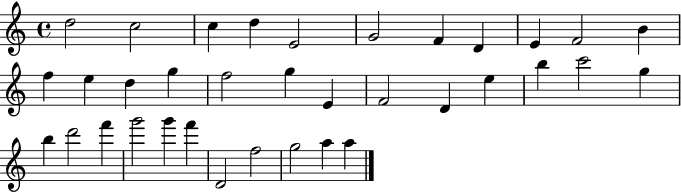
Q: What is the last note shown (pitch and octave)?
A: A5